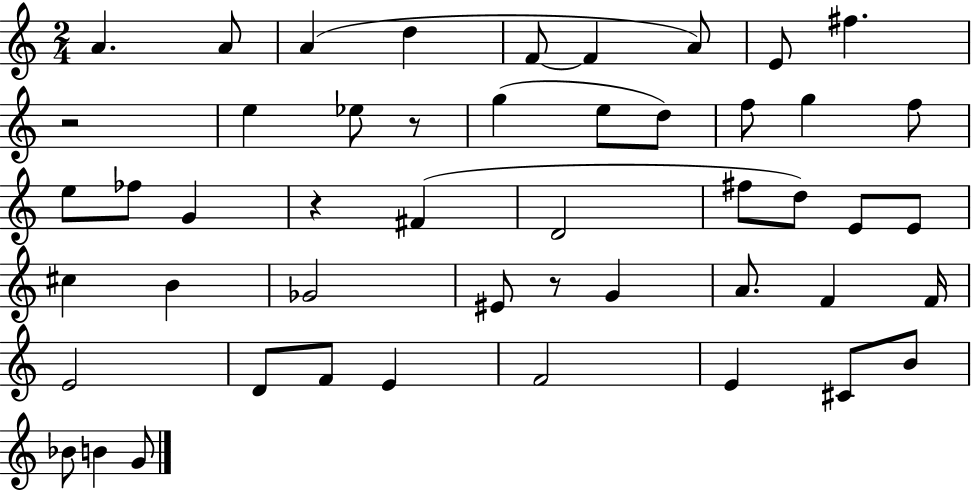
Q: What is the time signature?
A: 2/4